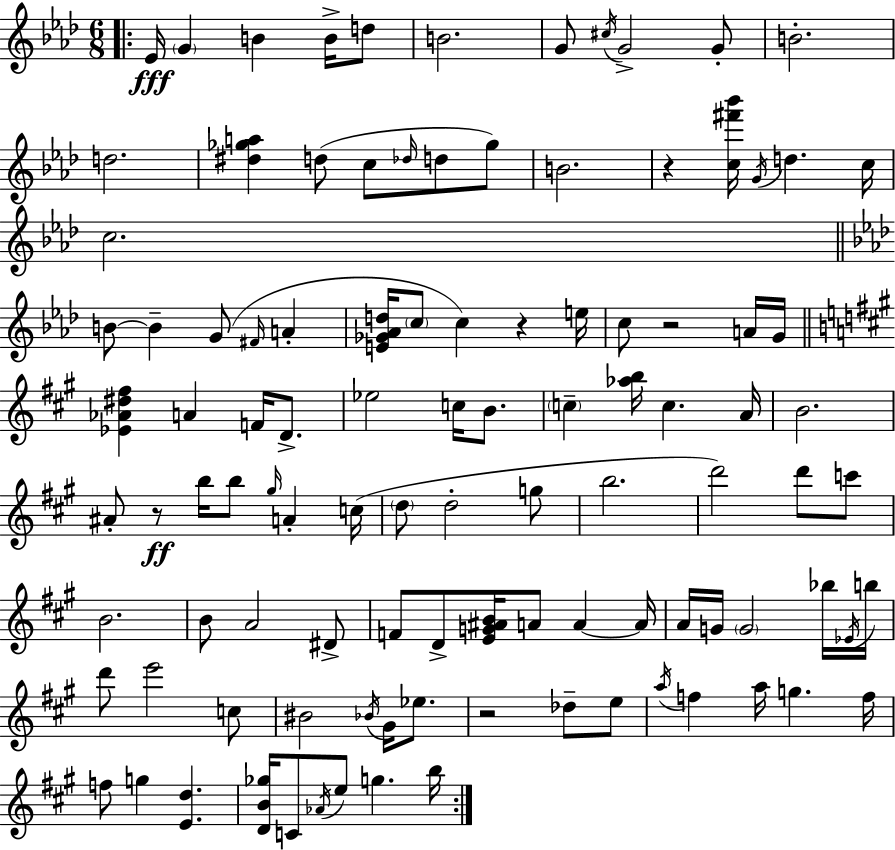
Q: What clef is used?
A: treble